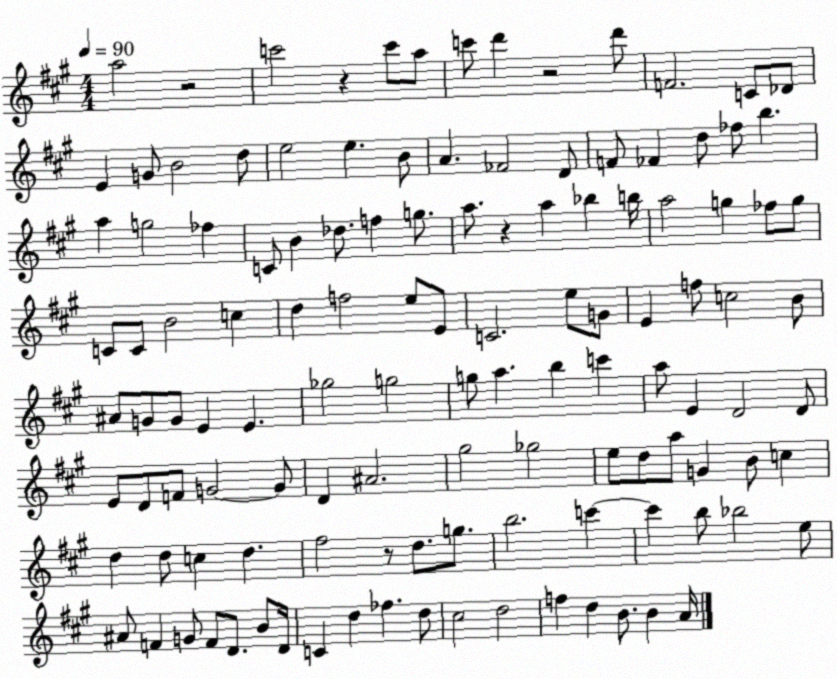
X:1
T:
M:4/4
L:1/8
Q:1/4=90
K:A
a4 z4 | =c'4 z2 =c' a | =c' d'2 z4 d' | =F6 =C _D |
E2 =G B4 d | e4 e3 B | A3 _F4 D | =F _F2 d _f b3 |
a2 =g4 _f2 | =C B2 _d3/2 =f2 =g3/2 | a3/2 z2 a2 _b2 =b/2 | a4 =g2 _f =g |
=C =C B4 =c2 | d2 =f4 e E | =C6 e =G | E2 =f =c4 B |
^A =G =G E2 E3 | _g4 =g4 | =g a3 b2 =c'2 | a E2 D4 D |
E D =F =G4- =G | D2 ^A6 | g4 _g4 | e d a =G2 B =c2 |
d2 d =c2 d3 | f4 z d3/2 =g3/2 | b6 =c'2- | =c'2 b _b4 e |
^A =F2 =G =F D3/2 B D/2 | =C2 d2 _f3 d | c4 d4 | =f2 d2 B3/2 B2 A/2 |]